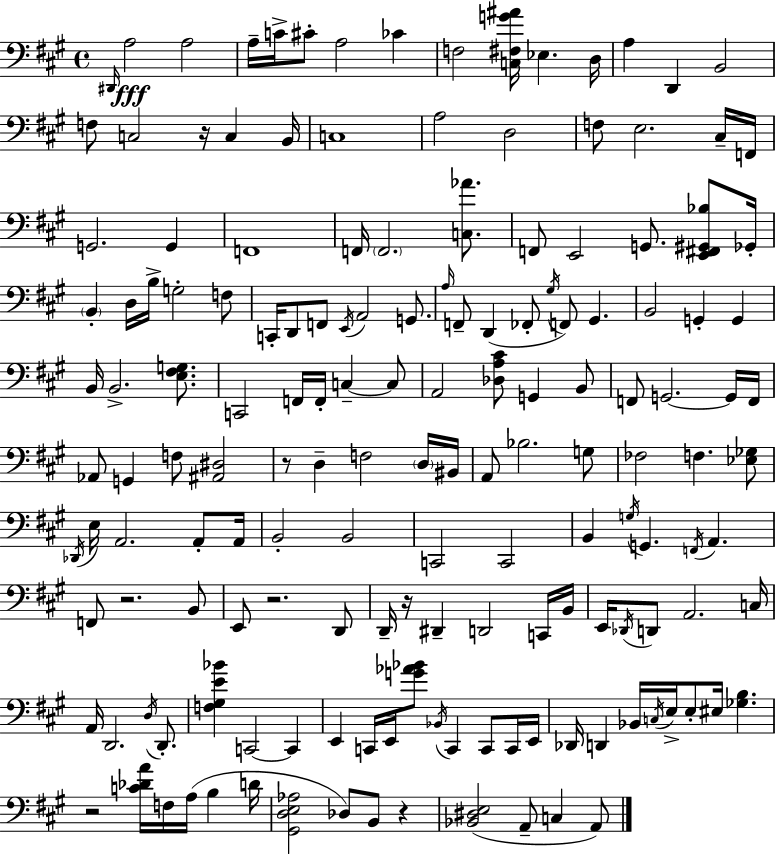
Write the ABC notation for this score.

X:1
T:
M:C
L:1/8
K:A clef=bass
{^D,,/2} !fff!A,4 A,4 | !tenuto!A,/2 !accent!=C/2 .^C A,4 _C2 | =F,4 [=C,^F,=G^A]/2 _E,3 D,/2 | A,2 D,,2 B,,4 |
=F, =C,4 z/2 =C,2 B,,/2 | =C,8 | A,4 D,4 | =F, E,6 !tenuto!C,/2 =F,,/2 |
=G,,6 =G,,2 | =F,,8 | =F,,/2 =F,,6 [=C,_A]3/2 | =F,, E,,4 =G,,3/2 [E,,^F,,^G,,_B,] ._G,,/2 |
.B,,2 D,/2 !accent!B,/2 .=G,4 =F, | .=C,,/2 D,, =F,, {/E,,/2} A,,4 =G,,3/2 | {A,/2} !tenuto!=F,, (D,,2 ._F,, {/G,/2} =F,,) G,,3 | B,,4 .=G,,2 =G,,2 |
B,,/2 !accent!B,,6 [E,F,=G,]3/2 | =C,,4 =F,,/2 .=F,,/2 !tenuto!=C,2- =C, | A,,4 [_D,A,C] =G,,2 B,, | =F,, =G,,6- =G,,/2 =F,,/2 |
_A,, =G,,2 =F, [^A,,^D,]4 | z !tenuto!D,2 =F,4 D,/2 ^B,,/2 | A,, _B,6 =G, | _F,4 =F,3 [_E,_G,] |
{/_D,,/2} E,/2 A,,6 .A,, A,,/2 | .B,,4 B,,4 | =C,,4 =C,,4 | B,,2 {/=G,/2} =G,,3 {/=F,,/2} A,,3 |
=F,, z6 B,, | E,, z6 D,, | !tenuto!D,,/2 z/2 !tenuto!^D,,2 =D,,4 =C,,/2 B,,/2 | E,,/2 {/_D,,/2} =D,, A,,6 =C,/2 |
A,,/2 D,,6 {/D,/2} .D,,3/2 | [=F,G,E_B]2 =C,,4- =C,,2 | E,,2 =C,,/2 E,,/2 [=G_A_B] {/_B,,/2} =C,,2 =C,, =C,,/2 E,,/2 | _D,,/2 =D,,2 _B,,/2 {/=C,/2} !accent!E,/2 .E, ^E,/2 [_G,=B,]3 |
z4 [=C_DA]/2 =F,/2 (A,/2 B,2 =D/2 | [G,,D,E,_A,]4 _D,) B,, z2 | ([_B,,^D,E,]4 !tenuto!A,, =C,2 A,,) |]